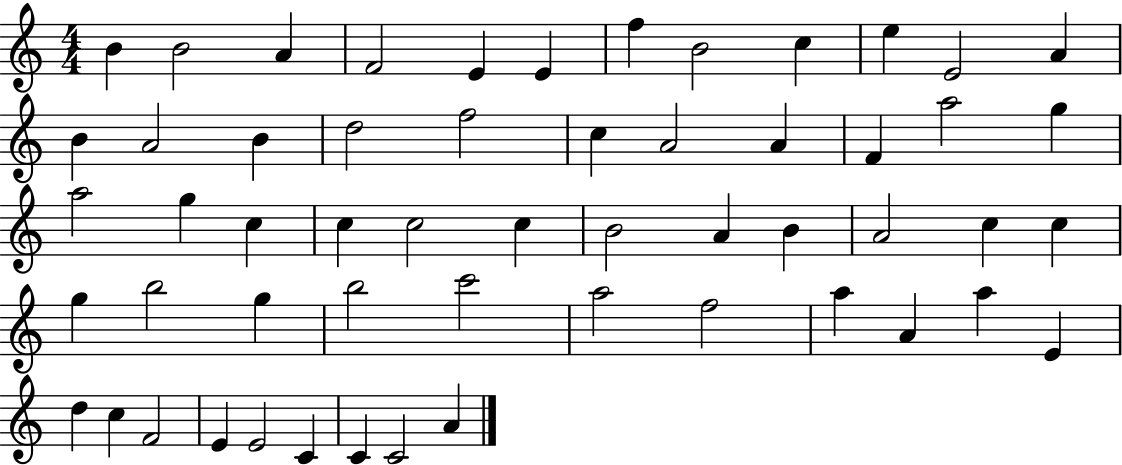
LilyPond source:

{
  \clef treble
  \numericTimeSignature
  \time 4/4
  \key c \major
  b'4 b'2 a'4 | f'2 e'4 e'4 | f''4 b'2 c''4 | e''4 e'2 a'4 | \break b'4 a'2 b'4 | d''2 f''2 | c''4 a'2 a'4 | f'4 a''2 g''4 | \break a''2 g''4 c''4 | c''4 c''2 c''4 | b'2 a'4 b'4 | a'2 c''4 c''4 | \break g''4 b''2 g''4 | b''2 c'''2 | a''2 f''2 | a''4 a'4 a''4 e'4 | \break d''4 c''4 f'2 | e'4 e'2 c'4 | c'4 c'2 a'4 | \bar "|."
}